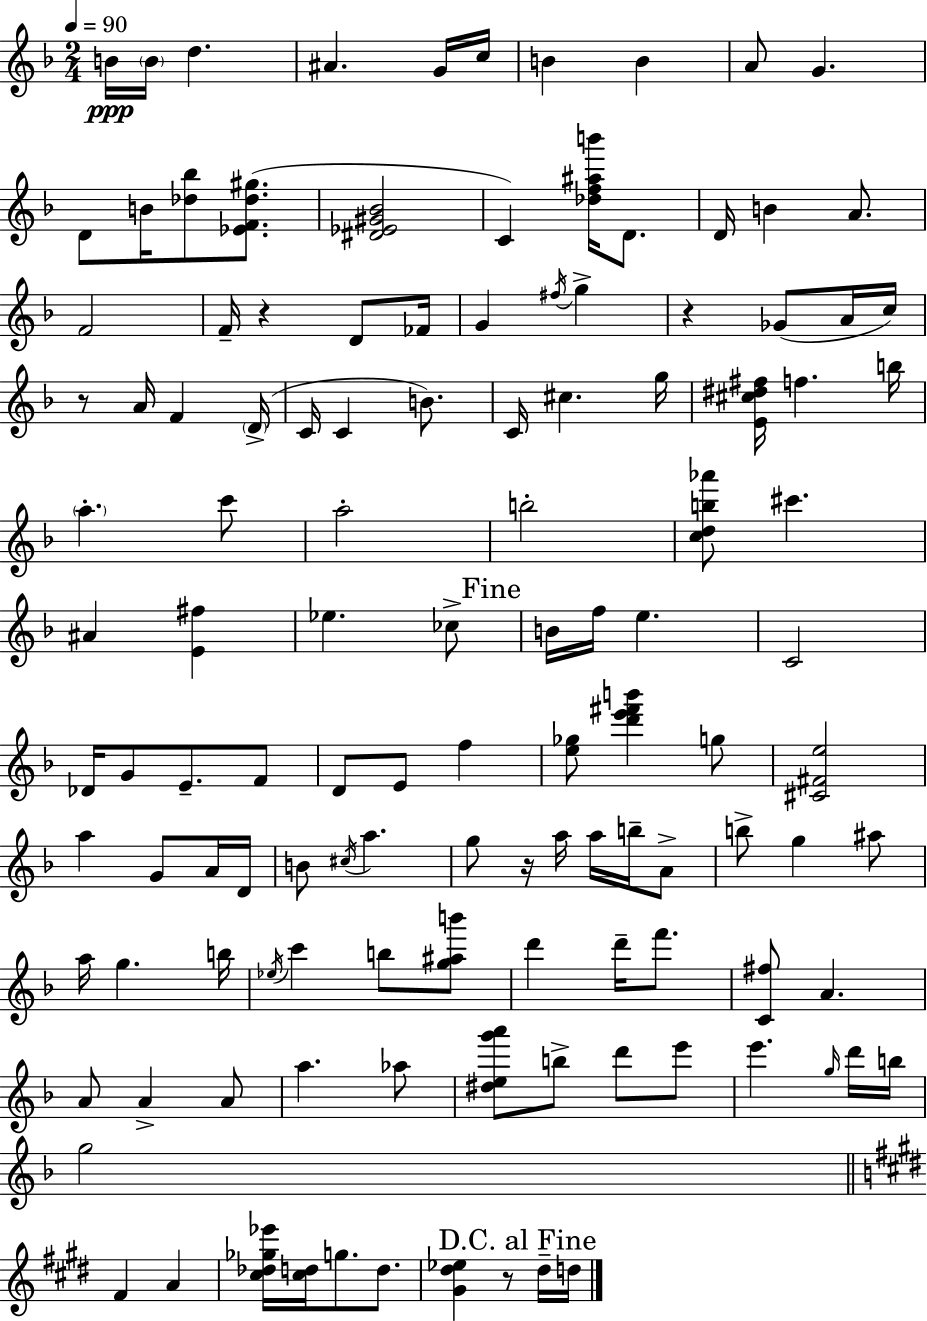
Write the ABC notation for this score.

X:1
T:
M:2/4
L:1/8
Q:1/4=90
K:F
!ppp!=B/2 =B/2 d3 | ^A3 G/2 c/2 | =B2 =B2 | A G3 |
D =B/2 [_d_b] ([_EF_d^g]3/2 | [^D_E^GB]4 | C2) [_df^a=b']/2 =D3/2 | D/2 =B2 A3/2 |
F4 | !tenuto!F/2 z2 D _F/2 | G2 {/^f/2} !accent!g2 | z2 (_G A/2 c/2) |
z A/2 F2 (!accent!D/2 | C/2 C2 =B3/2) | C/2 ^c3 g/2 | [E^c^d^f]/2 =f3 =b/2 |
.a3 c' | .a4 | .=b4 | [cd=b_a'] ^c'3 |
^A2 [E^f]2 | _e3 !accent!_c "^Fine"| =B/2 f/2 e3 | C4 |
_D/2 G !tenuto!E3/2 F | D E f2 | [e_g] [d'e'^f'=b']2 =g | [^C^Fe]4 |
a2 G A/2 D/2 | =B {/^c/2} a3 | g z/2 a/2 a/2 !tenuto!=b/2 !accent!A | !accent!=b g2 ^a |
a/2 g3 =b/2 | {/_e/2} c'2 =b [g^a=b'] | d'2 !tenuto!d'/2 f'3/2 | [C^f] A3 |
A !accent!A2 A | a3 _a | [^deg'a'] !accent!=b =d' e' | e'3 {g/2} d'/2 =b/2 |
g4 ||
K:E
F2 A2 | [c_d_g_e']/2 [c=d]/2 =g3/2 =d3/2 | [Gd_e]2 z !tenuto!d/2 =d/2 "^D.C. al Fine"|]